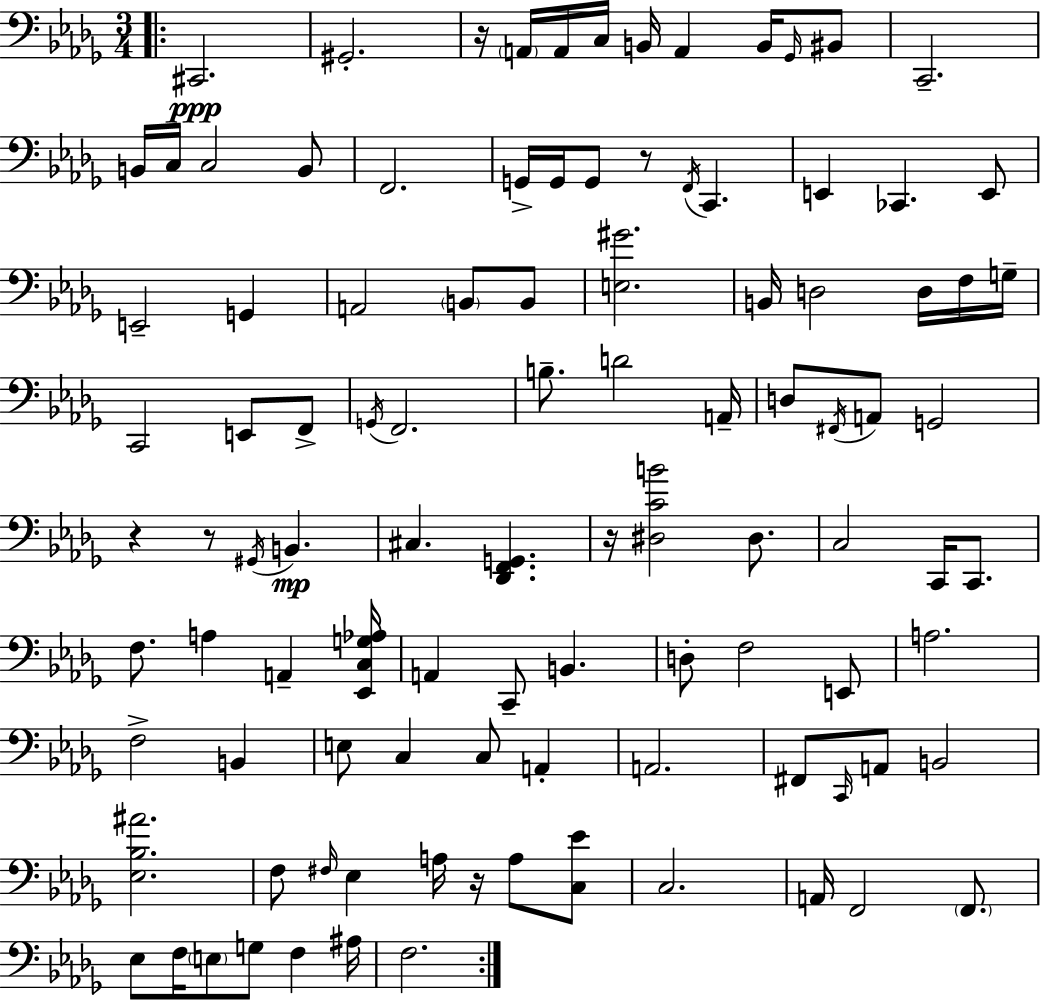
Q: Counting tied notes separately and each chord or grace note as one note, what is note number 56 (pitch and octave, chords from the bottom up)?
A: C2